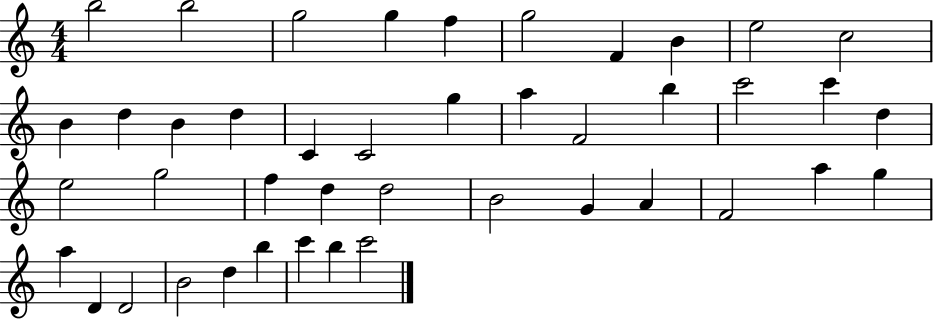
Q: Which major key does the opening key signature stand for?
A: C major